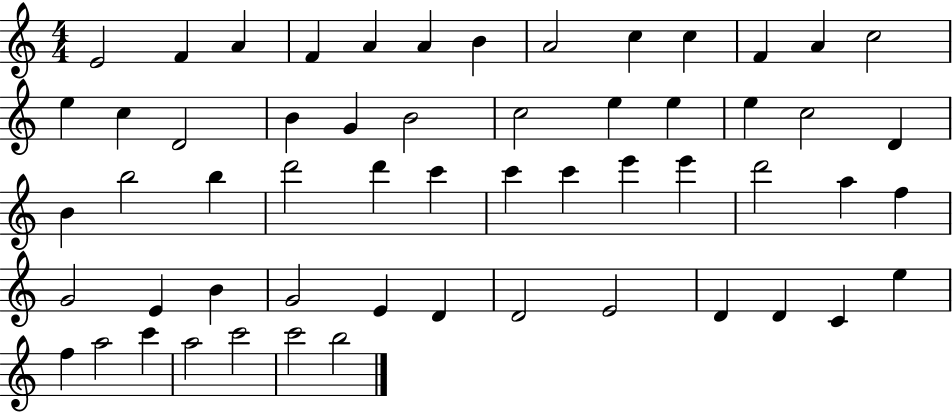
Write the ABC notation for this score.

X:1
T:
M:4/4
L:1/8
K:C
E4 F2 A2 | F2 A2 A2 B2 | A4 c2 c2 | F2 A2 c4 |
e2 c2 D4 | B2 G2 B4 | c4 e2 e2 | e2 c4 D2 |
B2 b4 b2 | d'4 d'2 c'2 | c'2 c'2 e'2 e'2 | d'4 a2 f2 |
G4 E2 B2 | G4 E2 D2 | D4 E4 | D2 D2 C2 e2 |
f2 a4 c'2 | a4 c'4 | c'4 b4 |]